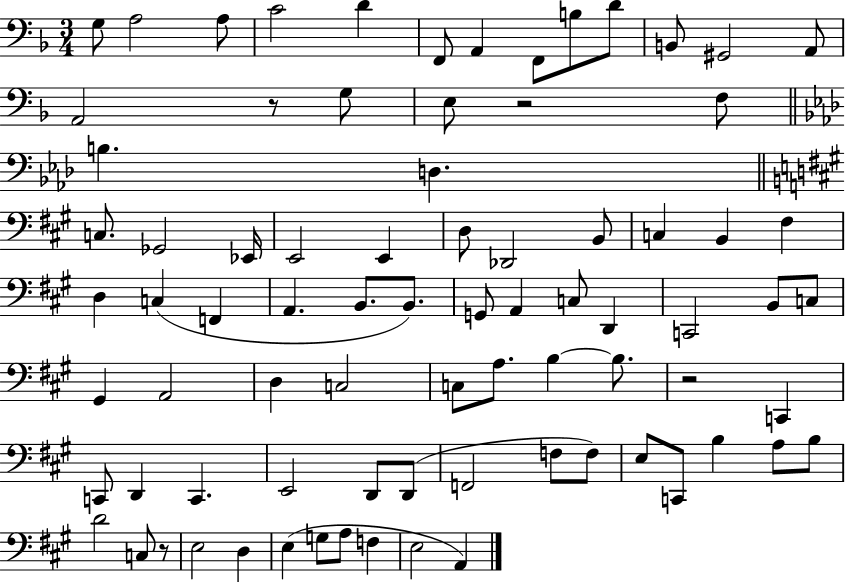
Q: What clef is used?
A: bass